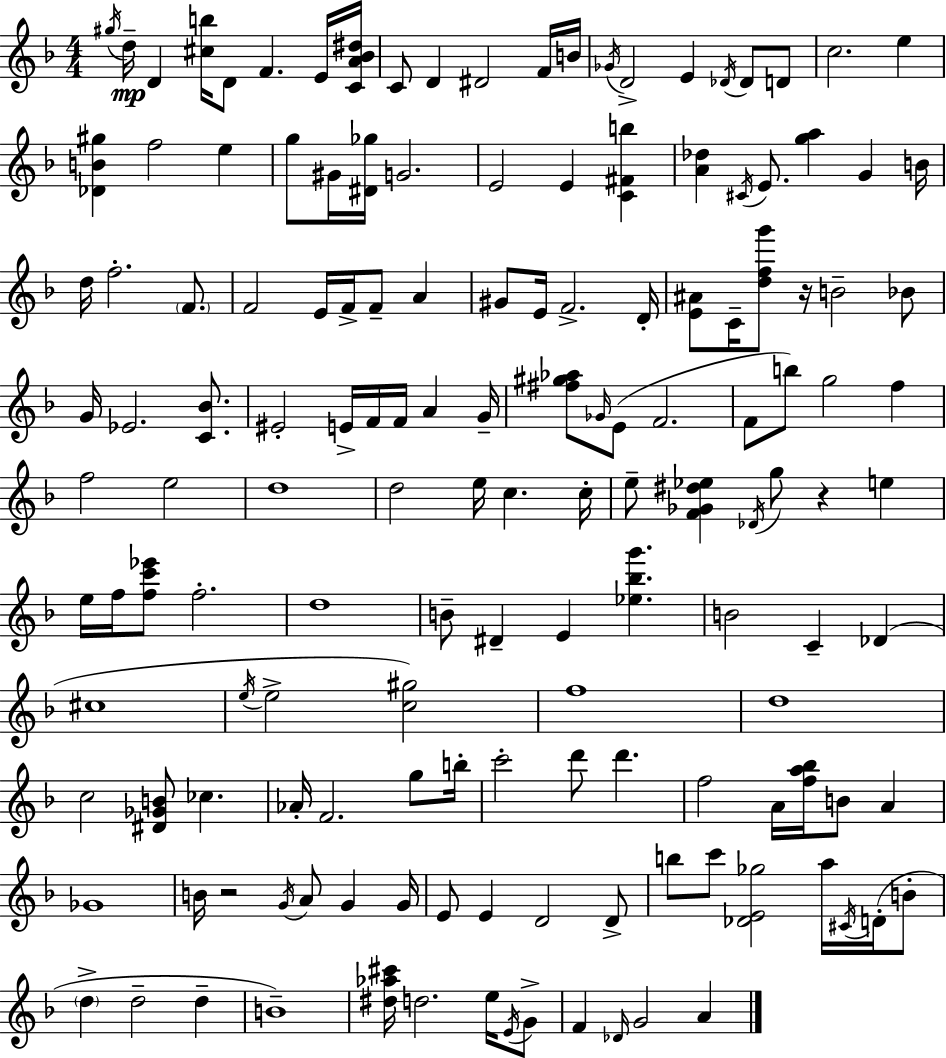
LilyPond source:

{
  \clef treble
  \numericTimeSignature
  \time 4/4
  \key f \major
  \acciaccatura { gis''16 }\mp d''16-- d'4 <cis'' b''>16 d'8 f'4. e'16 <c' a' bes' dis''>16 | c'8 d'4 dis'2 f'16 b'16 | \acciaccatura { ges'16 } d'2-> e'4 \acciaccatura { des'16 } des'8 d'8 | c''2. e''4 | \break <des' b' gis''>4 f''2 e''4 | g''8 gis'16 <dis' ges''>16 g'2. | e'2 e'4 <c' fis' b''>4 | <a' des''>4 \acciaccatura { cis'16 } e'8. <g'' a''>4 g'4 b'16 | \break d''16 f''2.-. \parenthesize f'8. | f'2 e'16 f'16-> f'8-- a'4 | gis'8 e'16 f'2.-> d'16-. | <e' ais'>8 c'16-- <d'' f'' g'''>8 r16 b'2-- bes'8 | \break g'16 ees'2. <c' bes'>8. | eis'2-. e'16-> f'16 f'16 a'4 g'16-- | <fis'' gis'' aes''>8 \grace { ges'16 } e'8( f'2. | f'8 b''8) g''2 f''4 | \break f''2 e''2 | d''1 | d''2 e''16 c''4. c''16-. | e''8-- <f' ges' dis'' ees''>4 \acciaccatura { des'16 } g''8 r4 e''4 | \break e''16 f''16 <f'' c''' ees'''>8 f''2.-. | d''1 | b'8-- dis'4-- e'4 <ees'' bes'' g'''>4. | b'2 c'4-- des'4( | \break cis''1 | \acciaccatura { e''16 } e''2-> <c'' gis''>2) | f''1 | d''1 | \break c''2 <dis' ges' b'>8 ces''4. | aes'16-. f'2. g''8 b''16-. | c'''2-. d'''8 d'''4. | f''2 a'16 <f'' a'' bes''>16 b'8 a'4 | \break ges'1 | b'16 r2 \acciaccatura { g'16 } a'8 g'4 g'16 | e'8 e'4 d'2 d'8-> | b''8 c'''8 <des' e' ges''>2 a''16 \acciaccatura { cis'16 } d'16-.( b'8-. | \break \parenthesize d''4-> d''2-- d''4-- | b'1--) | <dis'' aes'' cis'''>16 d''2. e''16 \acciaccatura { e'16 } g'8-> | f'4 \grace { des'16 } g'2 a'4 | \break \bar "|."
}